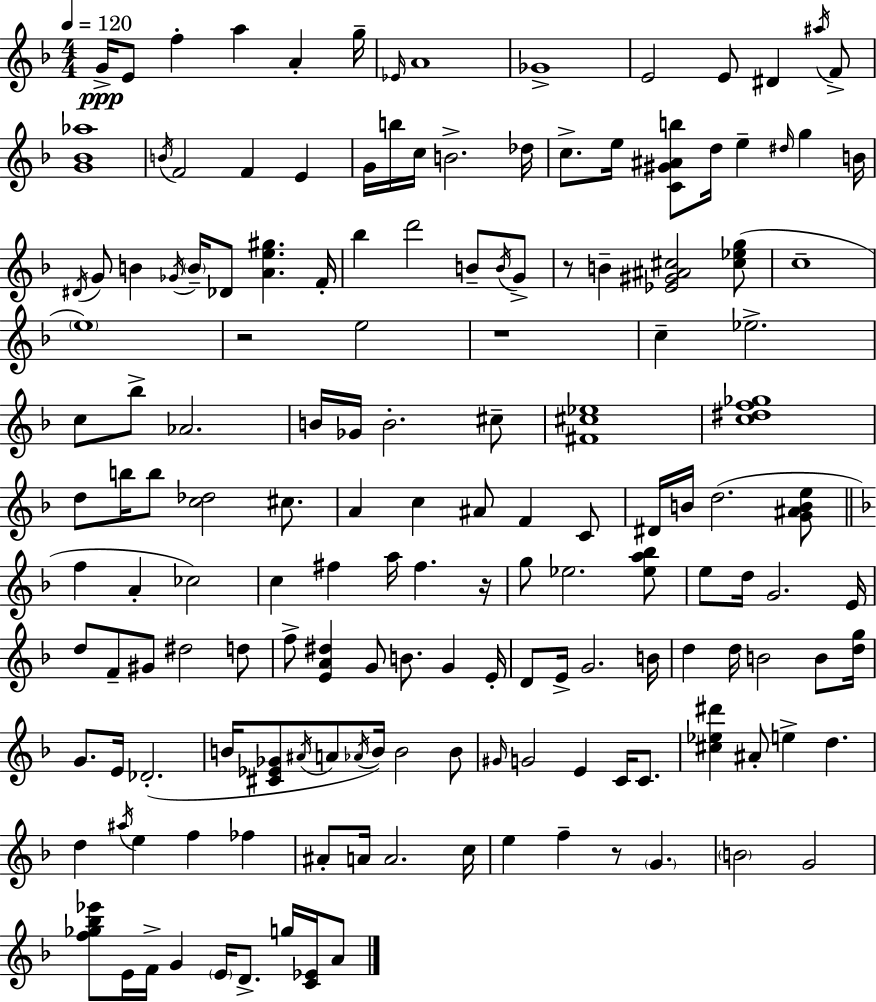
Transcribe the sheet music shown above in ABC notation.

X:1
T:
M:4/4
L:1/8
Q:1/4=120
K:F
!ppp!!accent!G/2 E .f2 a2 .A2 !tenuto!g/2 | {_E/2} A8 | !accent!_G8 | E4 E ^D2 {/^a/2} !accent!F |
[GB_a]8 | {/=B/2} F4 F2 E2 | G/2 =b/2 c/2 !accent!=B6 _d/2 | !accent!c3/2 e/2 [C^G^A=b] d/2 !tenuto!e2 {^d/2} =g2 =B/2 |
{/^D/2} G =B2 {/_G/2} !tenuto!=B/2 _D [Ae^g]3 .F/2 | b2 d'4 !tenuto!=B {/=B/2} !accent!G | z !tenuto!=B2 [_E^G^A^c]4 ([^c_e=g] | !tenuto!c8 |
e8) | z4 e4 | z8 | !tenuto!c2 !accent!_e6 |
c !accent!b _A6 | =B/2 _G/2 .=B6 !tenuto!^c | [^F^c_e]8 | [c^df_g]8 |
d =b/2 =b [c_d]4 ^c3/2 | A2 c2 ^A F2 C | ^D/2 =B/2 (=d6 [G^A=Be] ||
K:F
f2 .A2 _c4) | c2 ^f2 a/2 ^f3 z/2 | g _e6 [_eab] | e d/2 G6 E/2 |
d !tenuto!F ^G ^d4 =d | !accent!f [EA^d]2 G =B3/2 G2 .E/2 | D !accent!E/2 G6 =B/2 | d2 d/2 =B4 =B [dg]/2 |
G3/2 E/2 (._D6 | =B/2 [^C_E_G] {/^A/2} =A {/_A/2} =B/2) =B4 =B | {^G/2} =G4 E2 C/2 C3/2 | [^c_e^d']2 .^A !accent!=e2 =d3 |
d2 {/^a/2} e2 f2 _f2 | .^A =A/2 =A6 c/2 | e2 !tenuto!f2 z G3 | =B4 G4 |
[f_gb_e'] =E/2 !accent!F/2 =G2 =E/2 !accent!D3/2 =g/2 [C_E]/2 A |]